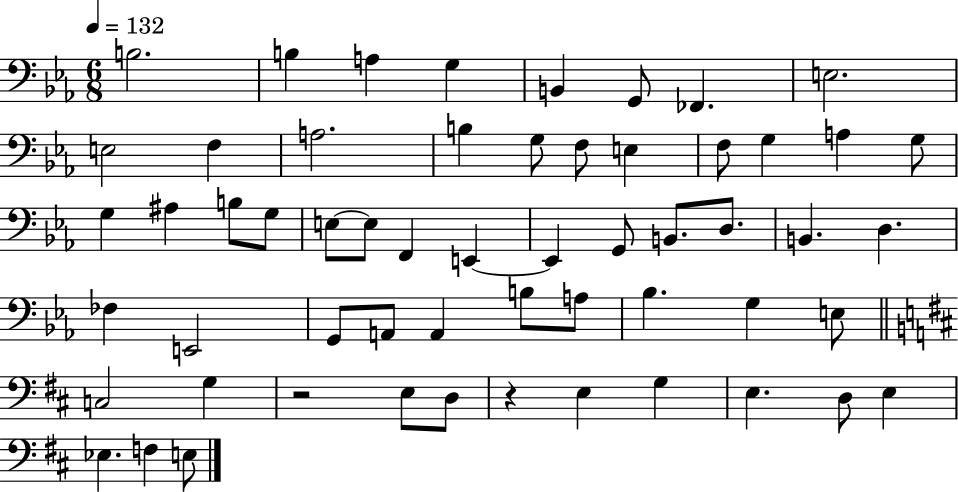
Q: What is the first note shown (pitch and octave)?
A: B3